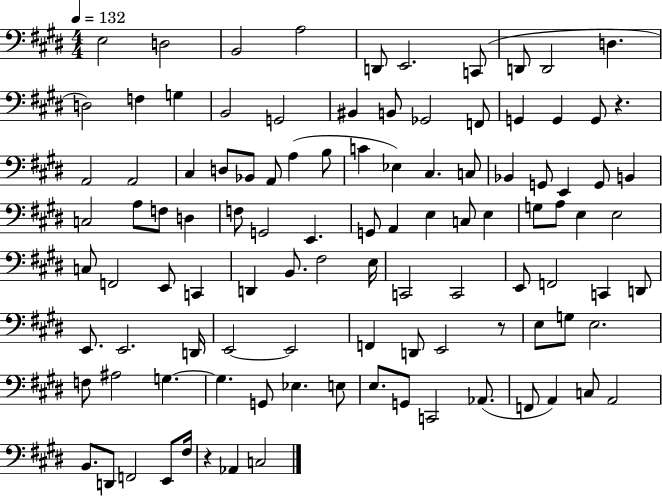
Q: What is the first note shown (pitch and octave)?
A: E3